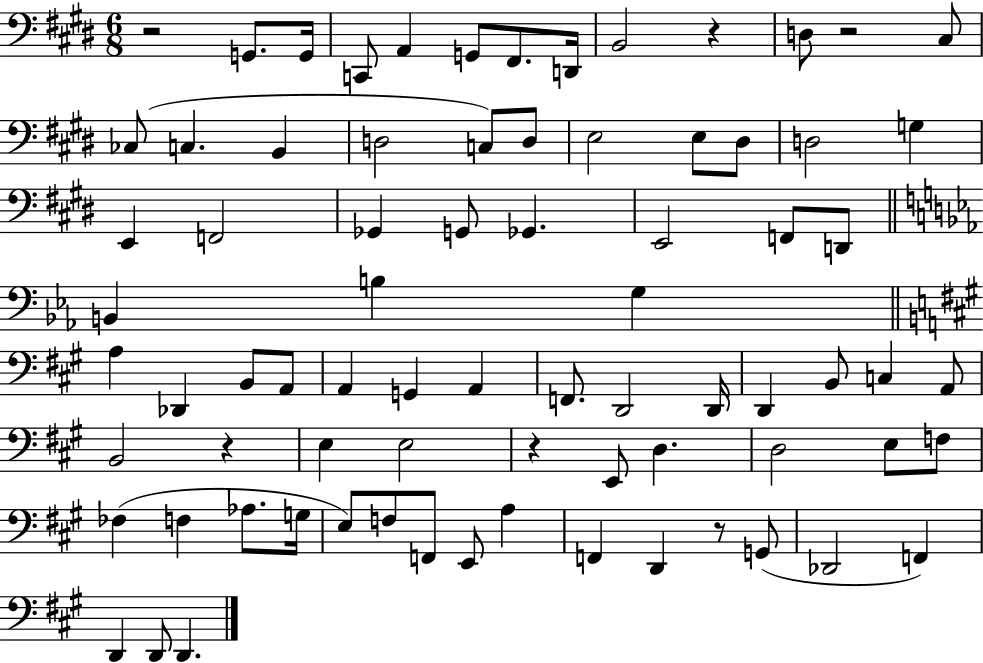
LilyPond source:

{
  \clef bass
  \numericTimeSignature
  \time 6/8
  \key e \major
  r2 g,8. g,16 | c,8 a,4 g,8 fis,8. d,16 | b,2 r4 | d8 r2 cis8 | \break ces8( c4. b,4 | d2 c8) d8 | e2 e8 dis8 | d2 g4 | \break e,4 f,2 | ges,4 g,8 ges,4. | e,2 f,8 d,8 | \bar "||" \break \key ees \major b,4 b4 g4 | \bar "||" \break \key a \major a4 des,4 b,8 a,8 | a,4 g,4 a,4 | f,8. d,2 d,16 | d,4 b,8 c4 a,8 | \break b,2 r4 | e4 e2 | r4 e,8 d4. | d2 e8 f8 | \break fes4( f4 aes8. g16 | e8) f8 f,8 e,8 a4 | f,4 d,4 r8 g,8( | des,2 f,4) | \break d,4 d,8 d,4. | \bar "|."
}